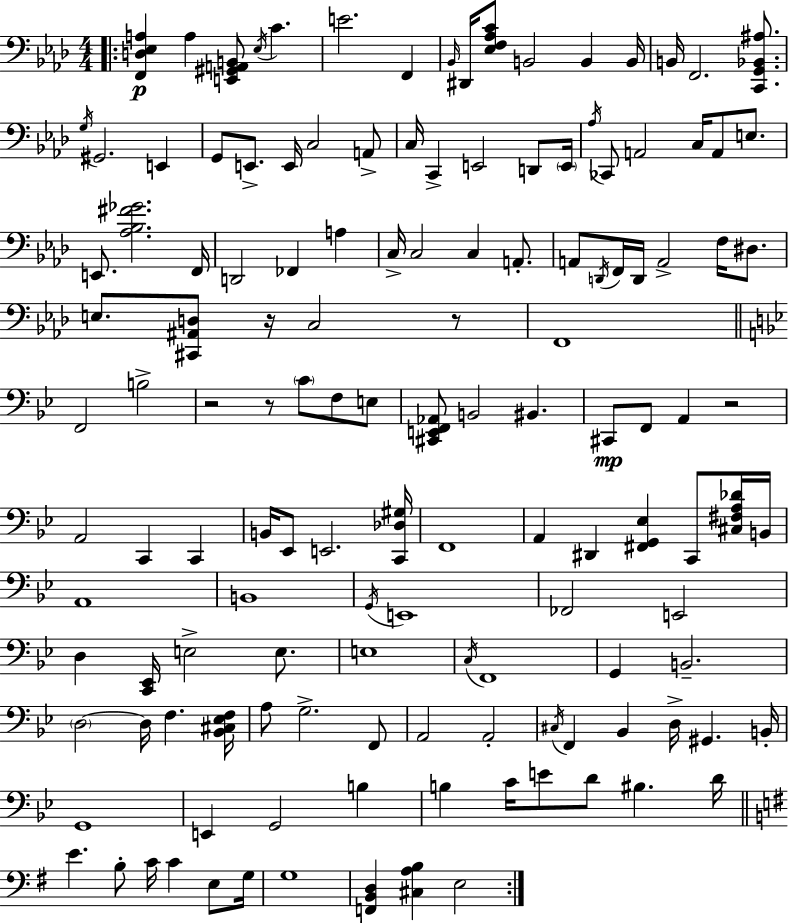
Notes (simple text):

[F2,D3,Eb3,A3]/q A3/q [E2,G#2,A2,B2]/e {Eb3/s} C4/q. E4/h. F2/q {Bb2/s} D#2/s [Eb3,F3,Ab3,C4]/e B2/h B2/q B2/s B2/s F2/h. [C2,G2,Bb2,A#3]/e. {G3/s} G#2/h. E2/q G2/e E2/e. E2/s C3/h A2/e C3/s C2/q E2/h D2/e E2/s {Ab3/s} Cb2/e A2/h C3/s A2/e E3/e. E2/e. [Ab3,Bb3,F#4,Gb4]/h. F2/s D2/h Fb2/q A3/q C3/s C3/h C3/q A2/e. A2/e {D2/s} F2/s D2/s A2/h F3/s D#3/e. E3/e. [C#2,A#2,D3]/e R/s C3/h R/e F2/w F2/h B3/h R/h R/e C4/e F3/e E3/e [C#2,E2,F2,Ab2]/e B2/h B#2/q. C#2/e F2/e A2/q R/h A2/h C2/q C2/q B2/s Eb2/e E2/h. [C2,Db3,G#3]/s F2/w A2/q D#2/q [F#2,G2,Eb3]/q C2/e [C#3,F#3,A3,Db4]/s B2/s A2/w B2/w {G2/s} E2/w Fb2/h E2/h D3/q [C2,Eb2]/s E3/h E3/e. E3/w {C3/s} F2/w G2/q B2/h. D3/h D3/s F3/q. [Bb2,C#3,Eb3,F3]/s A3/e G3/h. F2/e A2/h A2/h {C#3/s} F2/q Bb2/q D3/s G#2/q. B2/s G2/w E2/q G2/h B3/q B3/q C4/s E4/e D4/e B#3/q. D4/s E4/q. B3/e C4/s C4/q E3/e G3/s G3/w [F2,B2,D3]/q [C#3,A3,B3]/q E3/h